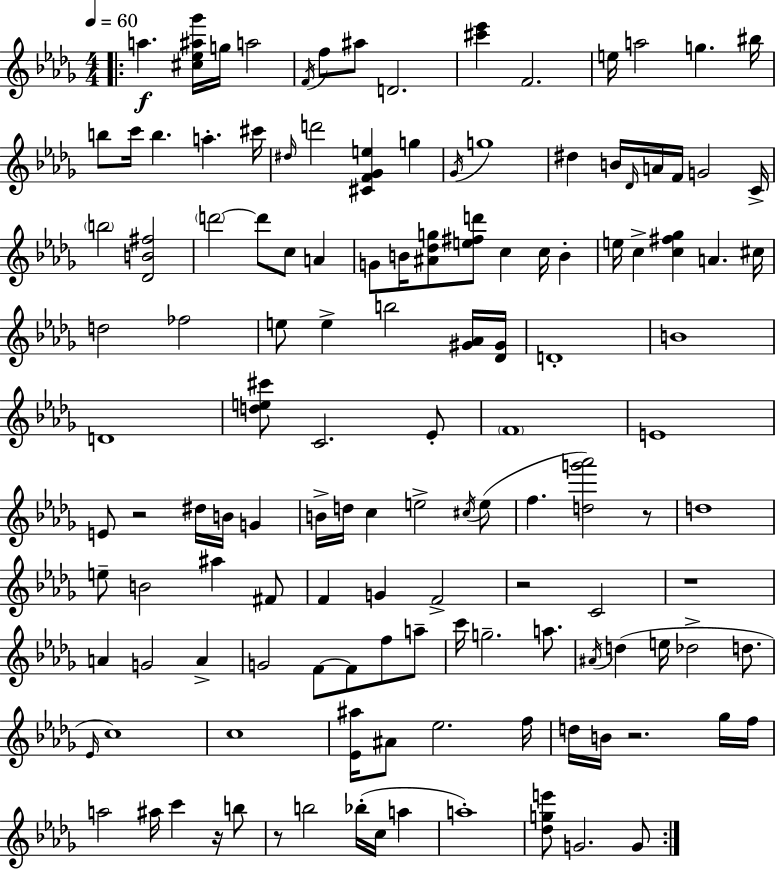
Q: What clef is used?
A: treble